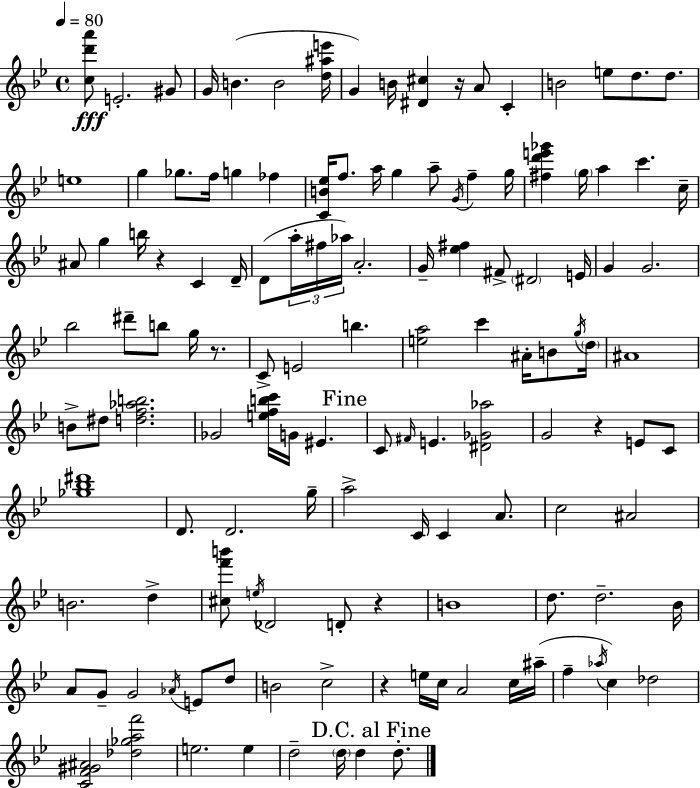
{
  \clef treble
  \time 4/4
  \defaultTimeSignature
  \key g \minor
  \tempo 4 = 80
  <c'' d''' a'''>8\fff e'2.-. gis'8 | g'16 b'4.( b'2 <d'' ais'' e'''>16 | g'4) b'16 <dis' cis''>4 r16 a'8 c'4-. | b'2 e''8 d''8. d''8. | \break e''1 | g''4 ges''8. f''16 g''4 fes''4 | <c' b' ees''>16 f''8. a''16 g''4 a''8-- \acciaccatura { g'16 } f''4-- g''16 | <fis'' d''' e''' ges'''>4 \parenthesize g''16 a''4 c'''4. c''16-- | \break ais'8 g''4 b''16 r4 c'4 d'16-- | d'8( \tuplet 3/2 { a''16-. fis''16 aes''16) } a'2.-. | g'16-- <ees'' fis''>4 fis'8-> \parenthesize dis'2 e'16 | g'4 g'2. | \break bes''2 dis'''8-- b''8 g''16 r8. | c'8-> e'2 b''4. | <e'' a''>2 c'''4 ais'16-. b'8 \acciaccatura { g''16 } \parenthesize d''16 | ais'1 | \break b'8-> dis''8 <d'' f'' aes'' b''>2. | ges'2 <e'' f'' b'' c'''>16 g'16 eis'4. | \once \override Score.RehearsalMark.break-visibility = #begin-of-line-invisible \once \override Score.RehearsalMark.self-alignment-X = #RIGHT \mark "Fine" c'8 \grace { fis'16 } e'4. <dis' ges' aes''>2 | g'2 r4 e'8 c'8 | \break <ges'' bes'' dis'''>1 | d'8. d'2. g''16-- | a''2-> c'16 c'4 a'8. | c''2 ais'2 | \break b'2. d''4-> | <cis'' f''' b'''>8 \acciaccatura { e''16 } des'2 d'8-. r4 | b'1 | d''8. d''2.-- bes'16 | \break a'8 g'8-- g'2 \acciaccatura { aes'16 } e'8 d''8 | b'2 c''2-> | r4 e''16 c''16 a'2 c''16 ais''16--( | f''4-- \acciaccatura { aes''16 } c''4) des''2 | \break <c' f' gis' ais'>2 <des'' ges'' a'' f'''>2 | e''2. e''4 | d''2-- \parenthesize d''16 d''4 d''8.-. | \once \override Score.RehearsalMark.break-visibility = #begin-of-line-invisible \once \override Score.RehearsalMark.self-alignment-X = #RIGHT \mark "D.C. al Fine" \bar "|."
}